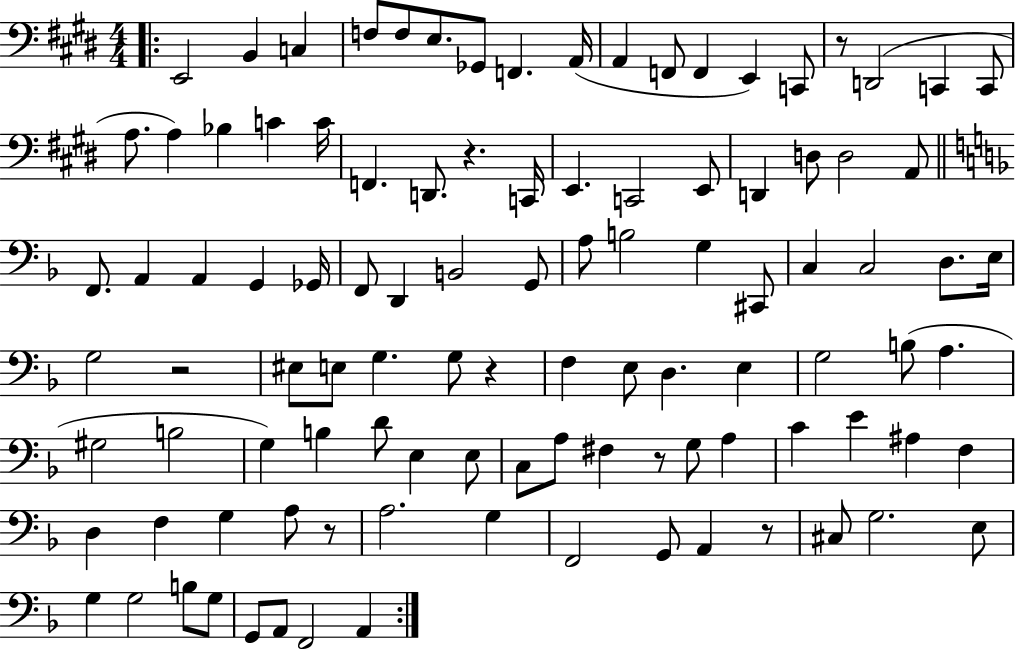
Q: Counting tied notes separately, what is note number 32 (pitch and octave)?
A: A2